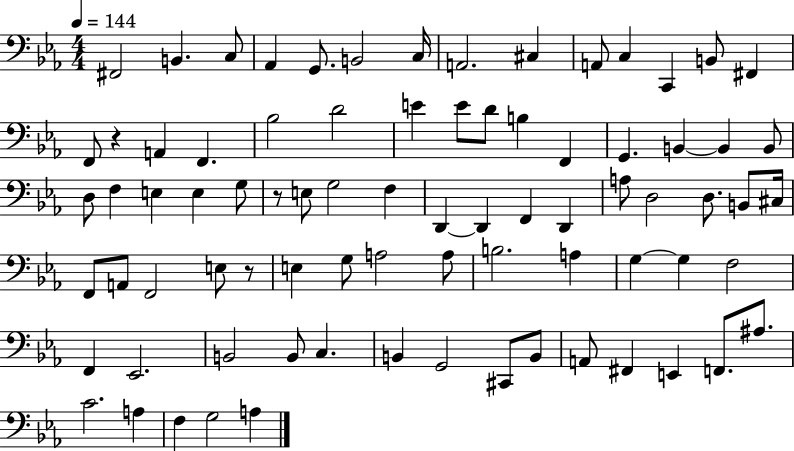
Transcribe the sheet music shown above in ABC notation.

X:1
T:
M:4/4
L:1/8
Q:1/4=144
K:Eb clef=bass
^F,,4 =B,,3 C, | A,,2 G,,3/2 =B,,4 C,/2 | =A,,6 ^C,2 | =A,, C,2 C,,2 =B,, ^F,,2 |
F,, z2 =A,,2 F,,3 | B,4 D4 | =E2 =E D =B,2 F,,2 | G,,3 =B,,2- =B,,2 =B,, |
D, F,2 =E,2 =E,2 G, | z =E, G,4 F,2 | D,,2- D,,2 F,,2 D,,2 | =A, D,4 D,3/2 =B,, ^C,/2 |
F,, =A,, F,,4 =E, z | =E,2 G, =A,4 =A, | =B,6 =A,2 | G,2- G,2 F,4 |
F,,2 E,,6 | =B,,4 =B,, C,3 | =B,,2 G,,4 ^C,, =B,, | =A,, ^F,,2 =E,,2 =F,,3/2 ^A,3/2 |
C6 =A,2 | F,2 G,4 =A,2 |]